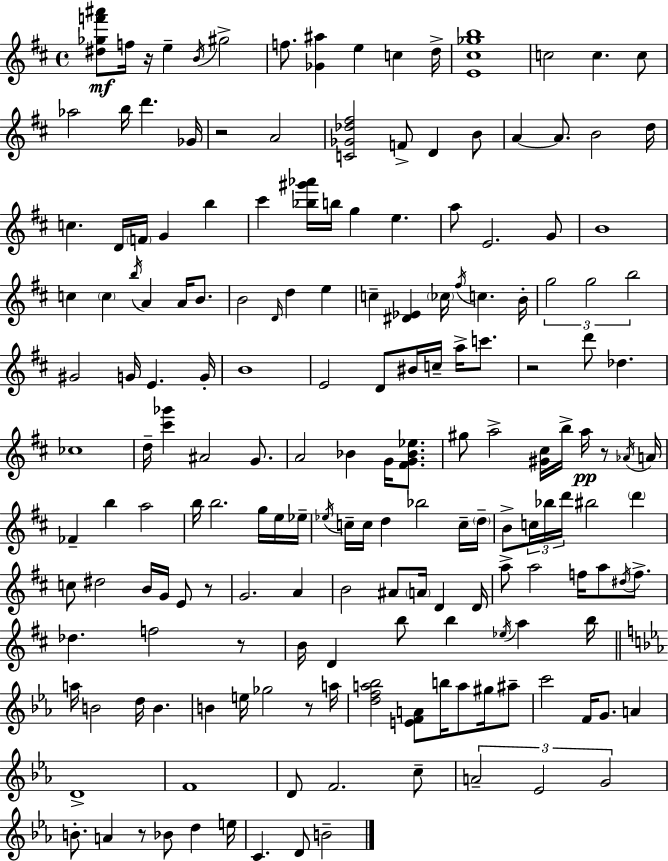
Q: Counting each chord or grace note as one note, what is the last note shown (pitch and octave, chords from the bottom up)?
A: B4